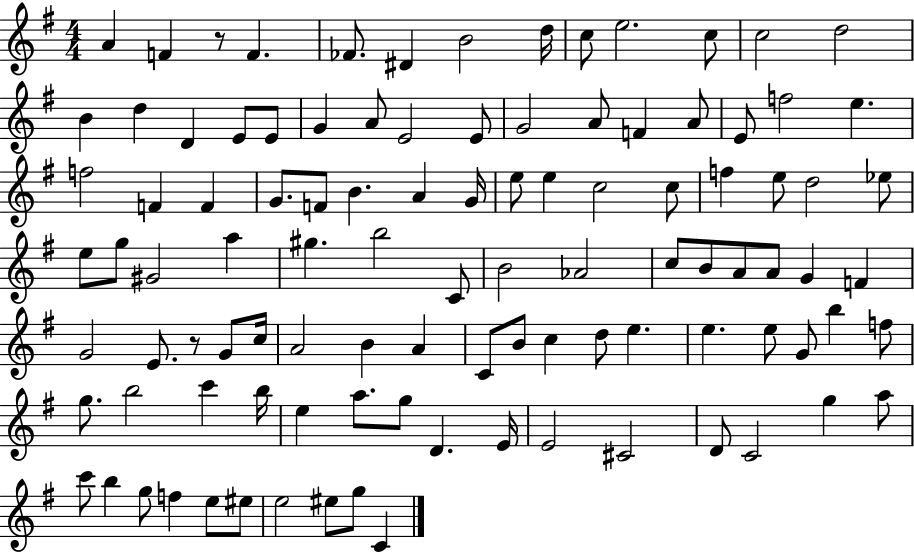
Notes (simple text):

A4/q F4/q R/e F4/q. Fb4/e. D#4/q B4/h D5/s C5/e E5/h. C5/e C5/h D5/h B4/q D5/q D4/q E4/e E4/e G4/q A4/e E4/h E4/e G4/h A4/e F4/q A4/e E4/e F5/h E5/q. F5/h F4/q F4/q G4/e. F4/e B4/q. A4/q G4/s E5/e E5/q C5/h C5/e F5/q E5/e D5/h Eb5/e E5/e G5/e G#4/h A5/q G#5/q. B5/h C4/e B4/h Ab4/h C5/e B4/e A4/e A4/e G4/q F4/q G4/h E4/e. R/e G4/e C5/s A4/h B4/q A4/q C4/e B4/e C5/q D5/e E5/q. E5/q. E5/e G4/e B5/q F5/e G5/e. B5/h C6/q B5/s E5/q A5/e. G5/e D4/q. E4/s E4/h C#4/h D4/e C4/h G5/q A5/e C6/e B5/q G5/e F5/q E5/e E#5/e E5/h E#5/e G5/e C4/q